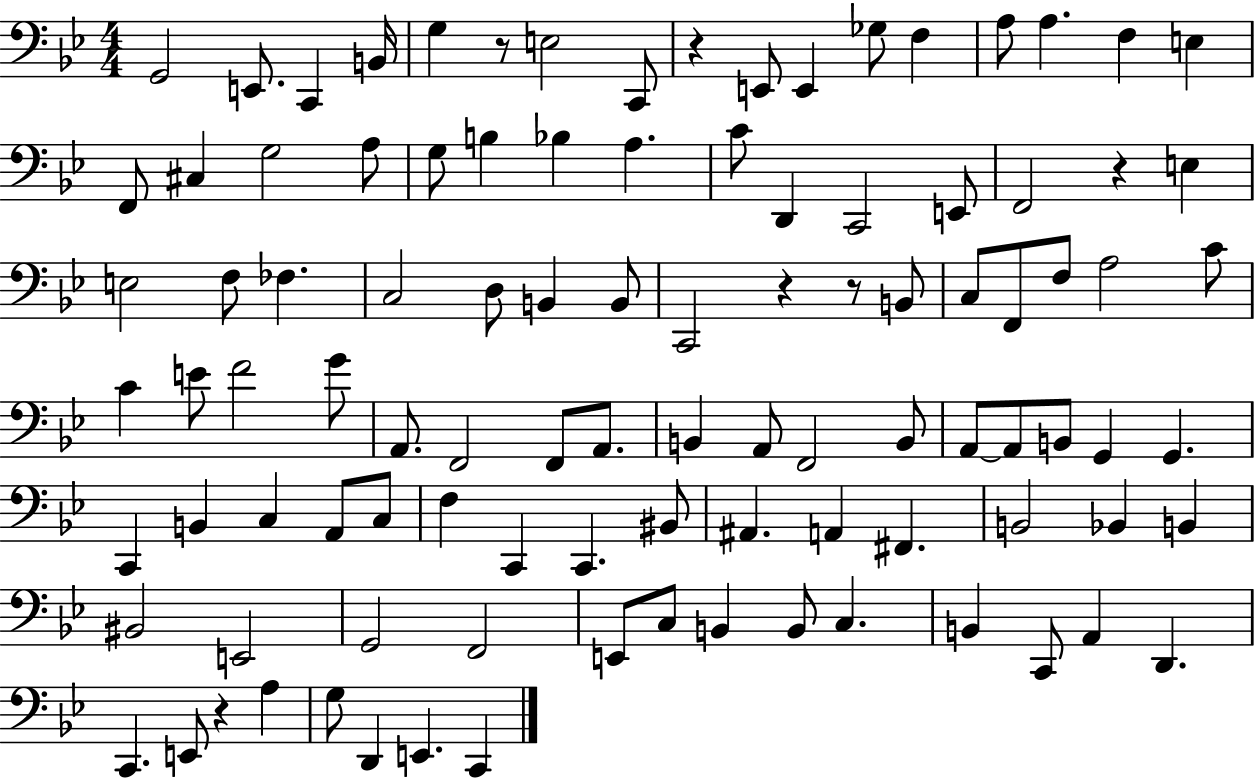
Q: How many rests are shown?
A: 6